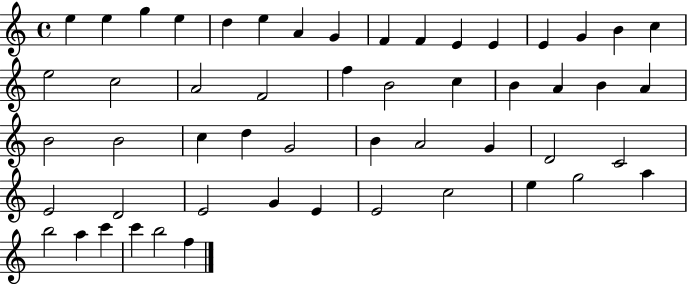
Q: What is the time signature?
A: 4/4